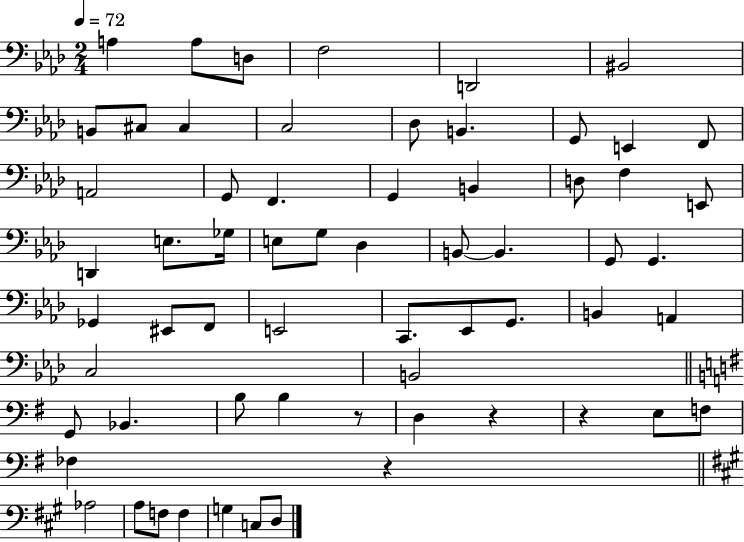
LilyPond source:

{
  \clef bass
  \numericTimeSignature
  \time 2/4
  \key aes \major
  \tempo 4 = 72
  a4 a8 d8 | f2 | d,2 | bis,2 | \break b,8 cis8 cis4 | c2 | des8 b,4. | g,8 e,4 f,8 | \break a,2 | g,8 f,4. | g,4 b,4 | d8 f4 e,8 | \break d,4 e8. ges16 | e8 g8 des4 | b,8~ b,4. | g,8 g,4. | \break ges,4 eis,8 f,8 | e,2 | c,8. ees,8 g,8. | b,4 a,4 | \break c2 | b,2 | \bar "||" \break \key g \major g,8 bes,4. | b8 b4 r8 | d4 r4 | r4 e8 f8 | \break fes4 r4 | \bar "||" \break \key a \major aes2 | a8 f8 f4 | g4 c8 d8 | \bar "|."
}